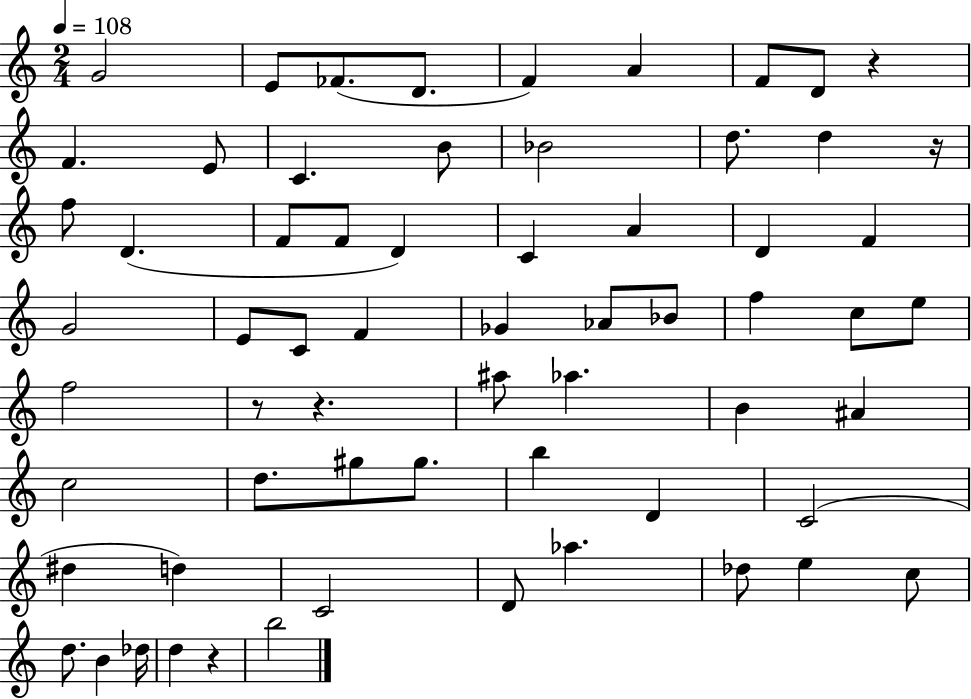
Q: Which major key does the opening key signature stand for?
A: C major